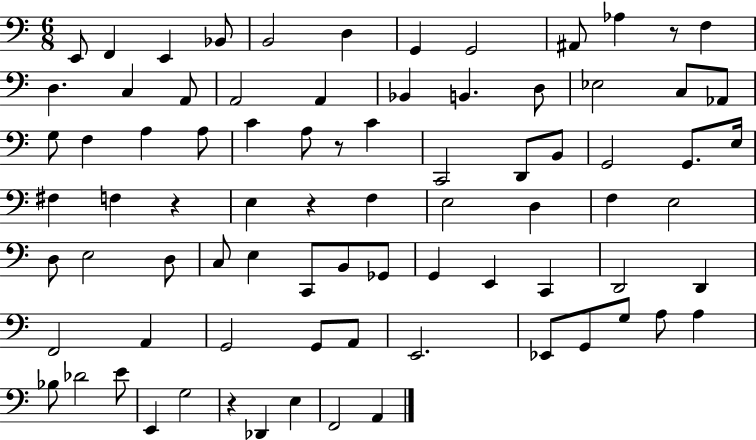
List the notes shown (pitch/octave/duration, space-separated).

E2/e F2/q E2/q Bb2/e B2/h D3/q G2/q G2/h A#2/e Ab3/q R/e F3/q D3/q. C3/q A2/e A2/h A2/q Bb2/q B2/q. D3/e Eb3/h C3/e Ab2/e G3/e F3/q A3/q A3/e C4/q A3/e R/e C4/q C2/h D2/e B2/e G2/h G2/e. E3/s F#3/q F3/q R/q E3/q R/q F3/q E3/h D3/q F3/q E3/h D3/e E3/h D3/e C3/e E3/q C2/e B2/e Gb2/e G2/q E2/q C2/q D2/h D2/q F2/h A2/q G2/h G2/e A2/e E2/h. Eb2/e G2/e G3/e A3/e A3/q Bb3/e Db4/h E4/e E2/q G3/h R/q Db2/q E3/q F2/h A2/q